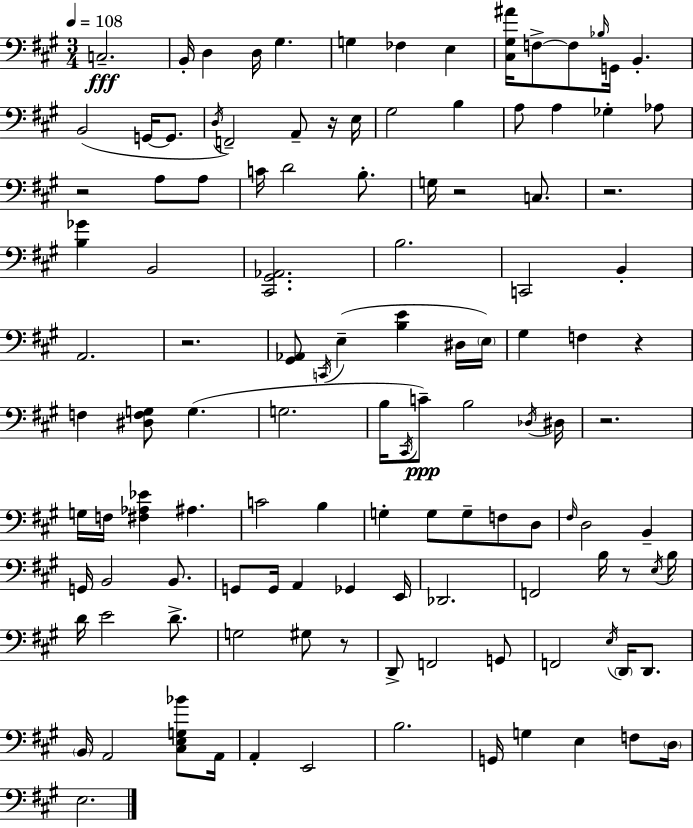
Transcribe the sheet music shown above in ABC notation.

X:1
T:
M:3/4
L:1/8
Q:1/4=108
K:A clef=bass
!fff!!tenuto!=C,6 | .B,,/2 D,2 D,/2 G,3 | =G,2 _F,2 E,2 | [C,G,^A]/2 !accent!=F,- =F, {_B,/2} =G,,/2 .=B,,3 |
(B,,4 =G,,/2- =G,,3/2 | {/D,/2} !tenuto!=F,,4) !tenuto!A,, z/2 E,/2 | G,4 B,2 | A, A,2 ._G,2 _A, |
z4 A, A, | =C/2 D4 .B,3/2 | =G,/2 z4 =C,3/2 | z6 |
[B,_G]2 B,,4 | [C,,G,,_A,,]6 | B,6 | =C,,4 .B,,2 |
A,,6 | z6 | [G,,_A,,] {/=C,,/2} (!tenuto!E,2 [B,E]2 ^D,/2 E,/2) | G,2 =F,2 z2 |
=F,2 [^D,=F,=G,] (=G,3 | =G,6 | B,/2 {/C,,/2} !ppp!!tenuto!=C) B,4 {/_D,/2} ^D,/2 | z6 |
=G,/2 =F,/2 [^F,_A,_E]2 ^A,3 | =C4 B,2 | .=G,2 =G, !tenuto!=G, =F, D, | {F,/2} D,4 !tenuto!B,,2 |
=G,,/2 B,,4 B,,3/2 | =G,, =G,,/2 A,,2 _G,,2 E,,/2 | _D,,6 | =F,,4 B,/2 z {/E,/2} B,/2 |
D/2 E4 !accent!D3/2 | =G,4 ^G, z | !accent!D,, =F,,4 =G,, | =F,,4 {/E,/2} D,,/2 D,,3/2 |
B,,/2 A,,4 [C,E,=G,_B] A,,/2 | .A,,2 E,,4 | B,6 | =G,,/2 =G,2 E,2 =F, D,/2 |
E,6 |]